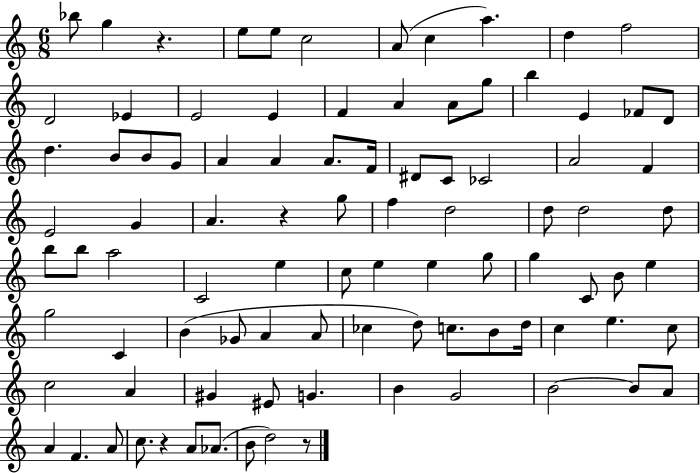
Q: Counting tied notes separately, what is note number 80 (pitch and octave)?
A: B4